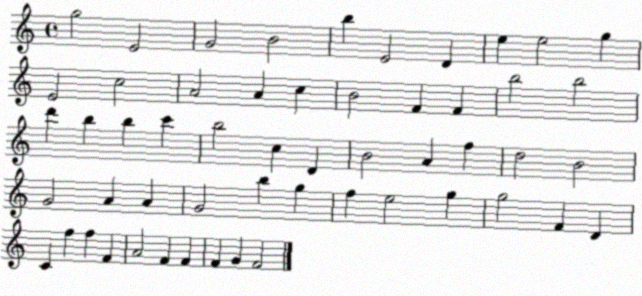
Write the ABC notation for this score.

X:1
T:
M:C
L:1/8
K:C
g4 E4 | G4 B4 | b2 E4 D2 | e2 e4 g2 |
E4 c4 | A4 A2 c2 | B4 F2 F2 | b4 b4 |
d'2 b2 b2 c'2 | b4 c2 D2 | B4 A2 f2 | d4 B4 |
G4 A2 A2 | G4 b2 g2 | f2 e4 g2 | g4 F2 D2 |
C2 f2 f2 F2 | A4 F2 F2 | F2 G2 F4 |]